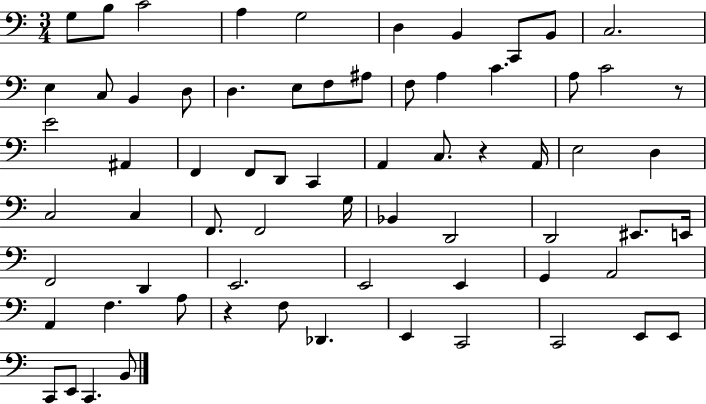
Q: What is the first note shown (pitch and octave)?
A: G3